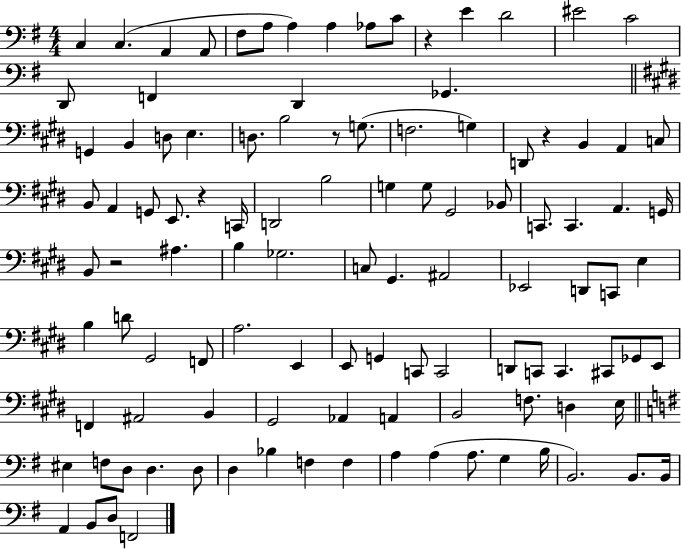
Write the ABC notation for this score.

X:1
T:
M:4/4
L:1/8
K:G clef=bass
C,2 (C,3 A,,2 A,, | F, A, A,2) A,2 _A, C | z2 E2 D4 | ^E4 C4 |
D,, =F,,2 D,,2 _G,,3 ||
K:E clef=bass
=G,,2 B,,2 =D, E,3 | =D,3/2 B,4 z (=G,3/2 | =F,6 =G,2) | =D,, z2 B,,2 A,,2 =C, |
B,, A,,2 =G,, E,,3/2 z2 =C,,/2 | =D,,4 B,4 | =G,2 =G, ^G,,4 _B,, | =C,,3/2 =C,,3 A,,3 =G,,/2 |
B,, z4 ^A,3 | B,2 _G,6 | =C, G,,3 ^A,,4 | _E,,4 =D,, =C,, =E,2 |
B,2 =D G,,4 =F,, | A,6 E,,2 | E,, =G,,2 =C,, =C,,4 | =D,, =C,, =C,,3 ^C,, _G,, E,, |
=F,,2 ^A,,4 B,,2 | G,,4 _A,,2 =A,,2 | B,,4 =F,3/2 =D,2 E,/2 ||
K:G clef=bass
^E,2 =F, D, D,3 D, | D,2 _B,2 =F,2 =F,2 | A,2 (A,2 A,3/2 G,2 B,/2 | B,,6) B,,3/2 B,,/2 |
A,,2 B,, D, =F,,4 |]